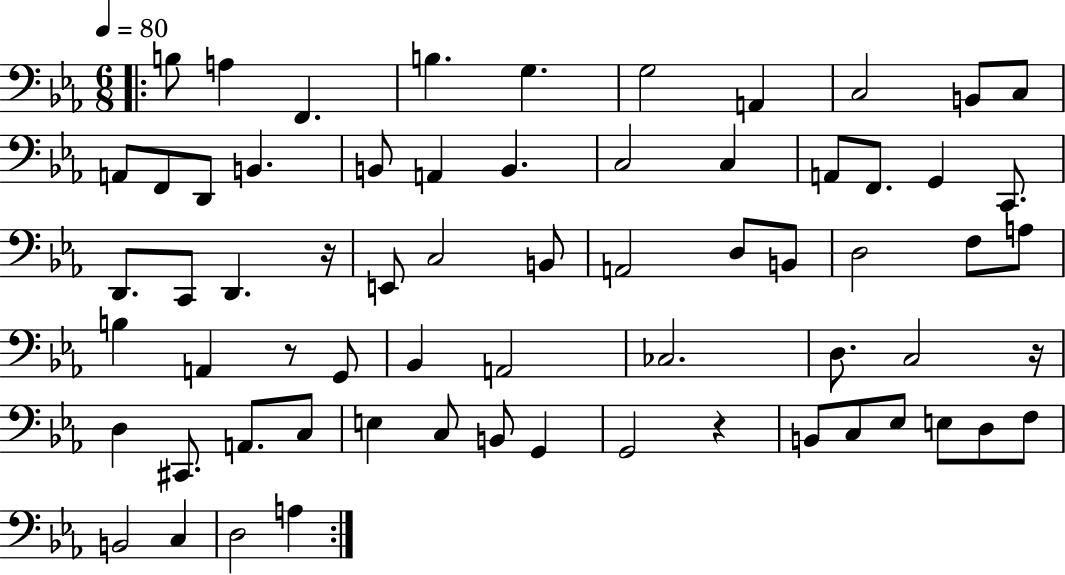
B3/e A3/q F2/q. B3/q. G3/q. G3/h A2/q C3/h B2/e C3/e A2/e F2/e D2/e B2/q. B2/e A2/q B2/q. C3/h C3/q A2/e F2/e. G2/q C2/e. D2/e. C2/e D2/q. R/s E2/e C3/h B2/e A2/h D3/e B2/e D3/h F3/e A3/e B3/q A2/q R/e G2/e Bb2/q A2/h Cb3/h. D3/e. C3/h R/s D3/q C#2/e. A2/e. C3/e E3/q C3/e B2/e G2/q G2/h R/q B2/e C3/e Eb3/e E3/e D3/e F3/e B2/h C3/q D3/h A3/q